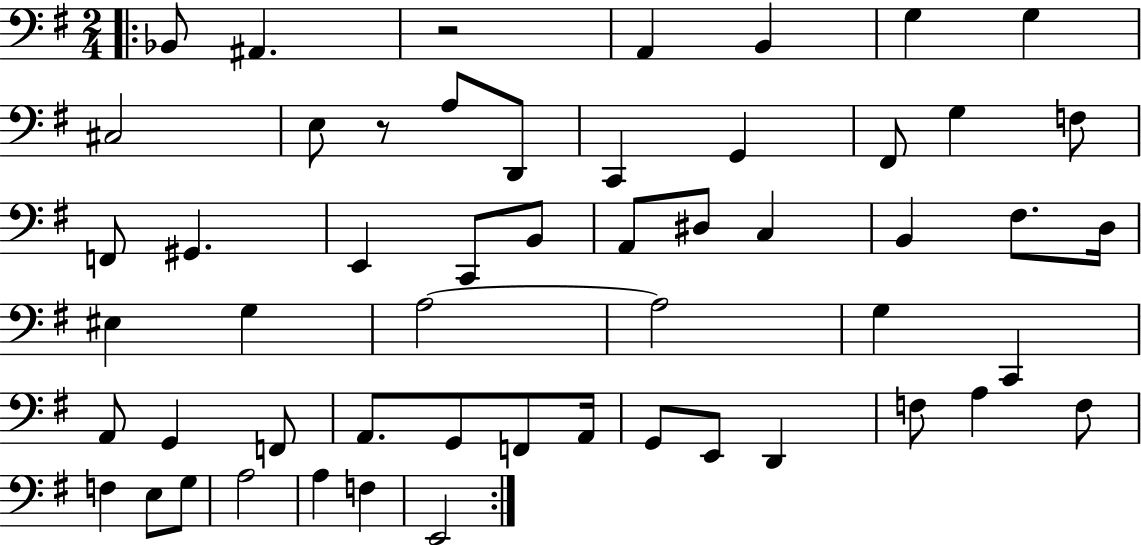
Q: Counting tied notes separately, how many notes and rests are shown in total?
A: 54